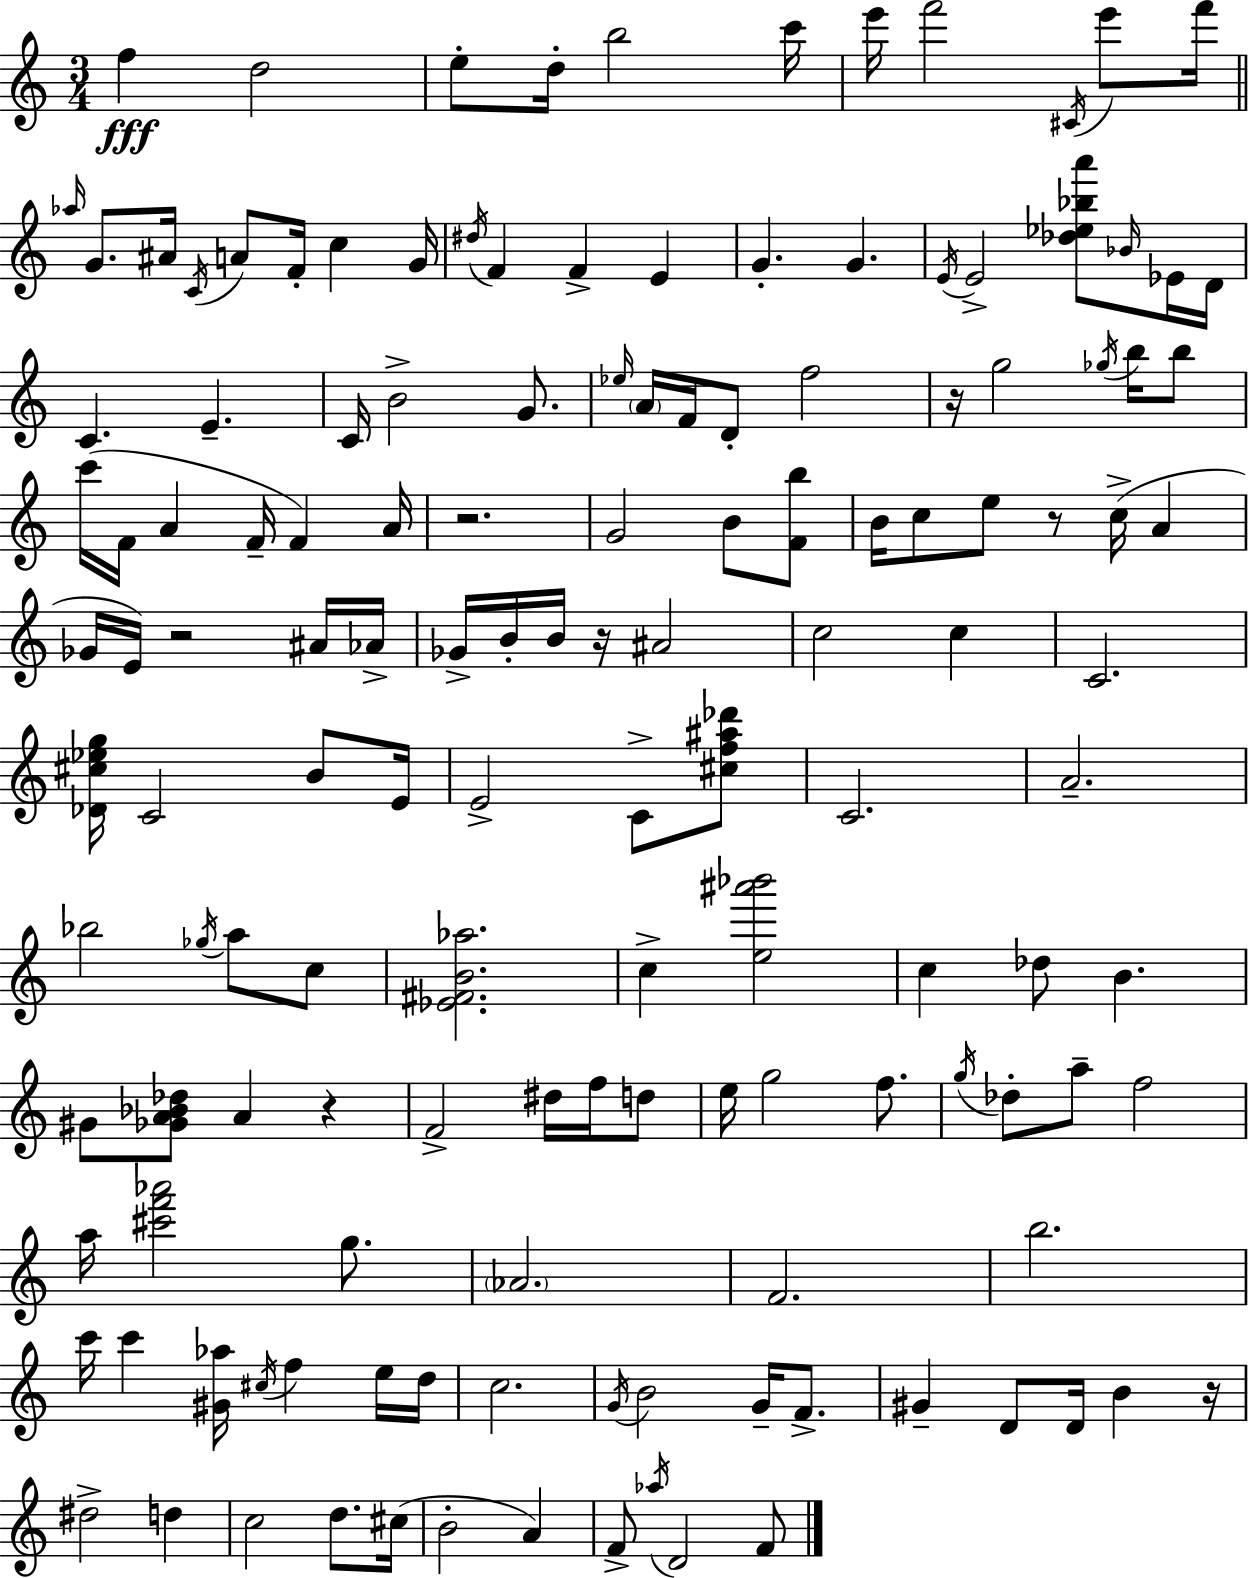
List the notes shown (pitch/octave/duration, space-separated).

F5/q D5/h E5/e D5/s B5/h C6/s E6/s F6/h {C#4/s} E6/e F6/s {Ab5/s} G4/e. A#4/s {C4/s} A4/e F4/s C5/q G4/s {D#5/s} F4/q F4/q E4/q G4/q. G4/q. {E4/s} E4/h [Db5,Eb5,Bb5,A6]/e {Bb4/s} Eb4/s D4/s C4/q. E4/q. C4/s B4/h G4/e. {Eb5/s} A4/s F4/s D4/e F5/h R/s G5/h {Gb5/s} B5/s B5/e C6/s F4/s A4/q F4/s F4/q A4/s R/h. G4/h B4/e [F4,B5]/e B4/s C5/e E5/e R/e C5/s A4/q Gb4/s E4/s R/h A#4/s Ab4/s Gb4/s B4/s B4/s R/s A#4/h C5/h C5/q C4/h. [Db4,C#5,Eb5,G5]/s C4/h B4/e E4/s E4/h C4/e [C#5,F5,A#5,Db6]/e C4/h. A4/h. Bb5/h {Gb5/s} A5/e C5/e [Eb4,F#4,B4,Ab5]/h. C5/q [E5,A#6,Bb6]/h C5/q Db5/e B4/q. G#4/e [Gb4,A4,Bb4,Db5]/e A4/q R/q F4/h D#5/s F5/s D5/e E5/s G5/h F5/e. {G5/s} Db5/e A5/e F5/h A5/s [C#6,F6,Ab6]/h G5/e. Ab4/h. F4/h. B5/h. C6/s C6/q [G#4,Ab5]/s {C#5/s} F5/q E5/s D5/s C5/h. {G4/s} B4/h G4/s F4/e. G#4/q D4/e D4/s B4/q R/s D#5/h D5/q C5/h D5/e. C#5/s B4/h A4/q F4/e {Ab5/s} D4/h F4/e